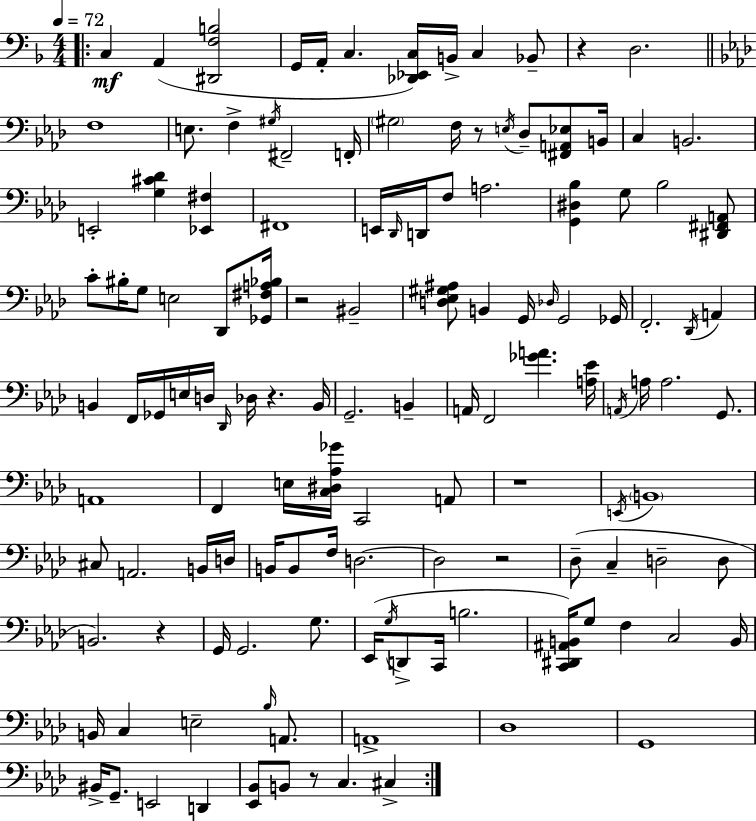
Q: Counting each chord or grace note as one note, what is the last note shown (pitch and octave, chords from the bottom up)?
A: C#3